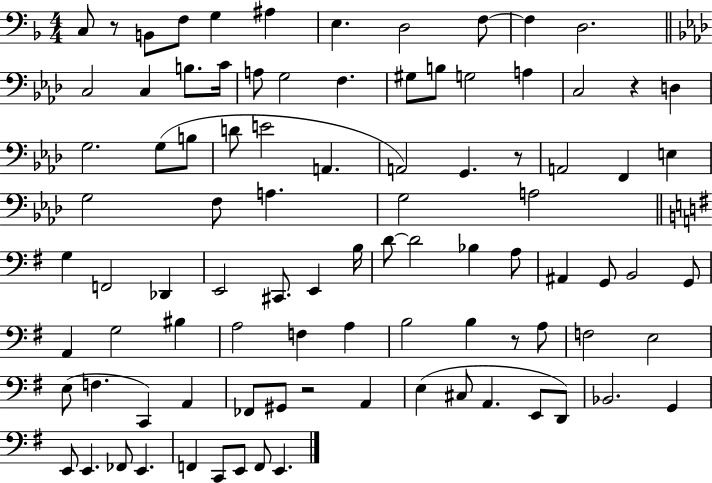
C3/e R/e B2/e F3/e G3/q A#3/q E3/q. D3/h F3/e F3/q D3/h. C3/h C3/q B3/e. C4/s A3/e G3/h F3/q. G#3/e B3/e G3/h A3/q C3/h R/q D3/q G3/h. G3/e B3/e D4/e E4/h A2/q. A2/h G2/q. R/e A2/h F2/q E3/q G3/h F3/e A3/q. G3/h A3/h G3/q F2/h Db2/q E2/h C#2/e. E2/q B3/s D4/e D4/h Bb3/q A3/e A#2/q G2/e B2/h G2/e A2/q G3/h B#3/q A3/h F3/q A3/q B3/h B3/q R/e A3/e F3/h E3/h E3/e F3/q. C2/q A2/q Fb2/e G#2/e R/h A2/q E3/q C#3/e A2/q. E2/e D2/e Bb2/h. G2/q E2/e E2/q. Fb2/e E2/q. F2/q C2/e E2/e F2/e E2/q.